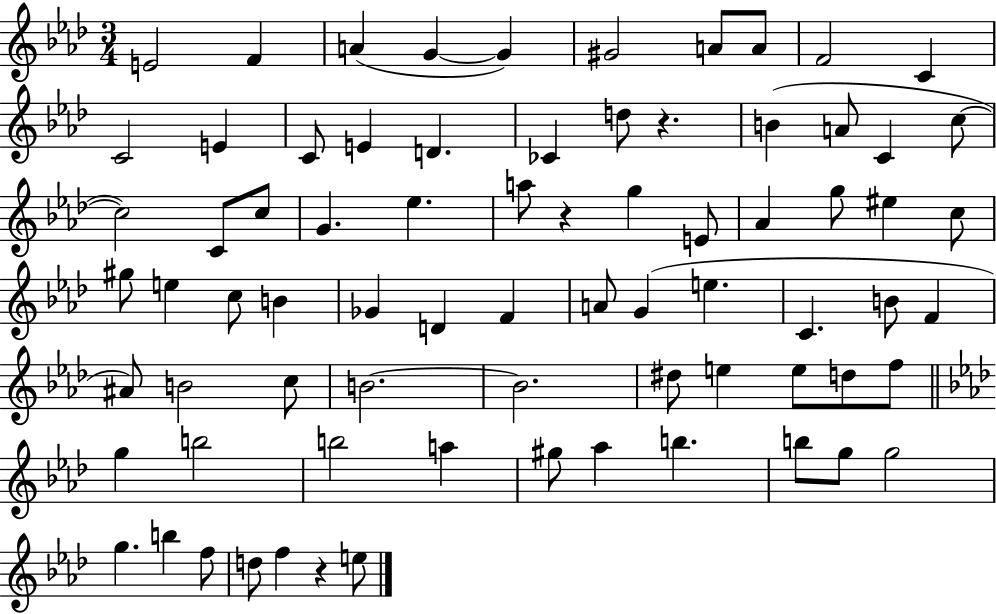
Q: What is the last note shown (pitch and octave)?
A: E5